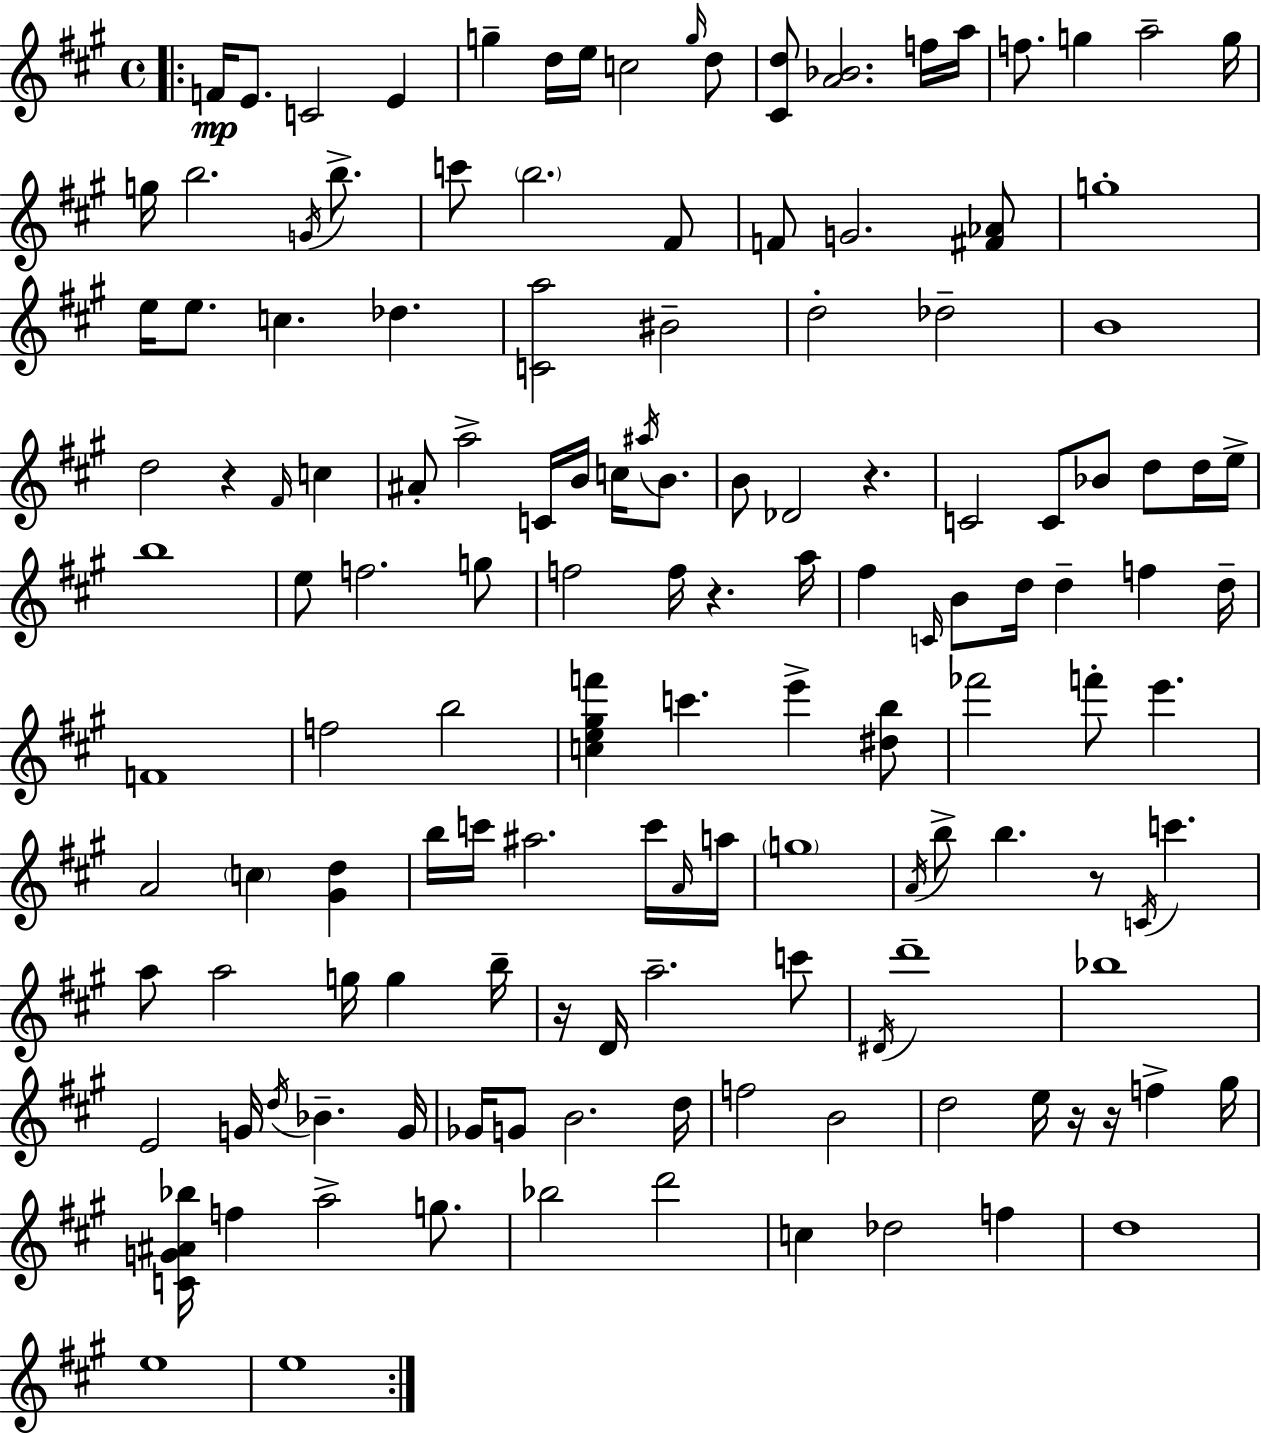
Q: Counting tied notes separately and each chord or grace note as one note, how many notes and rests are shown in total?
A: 140